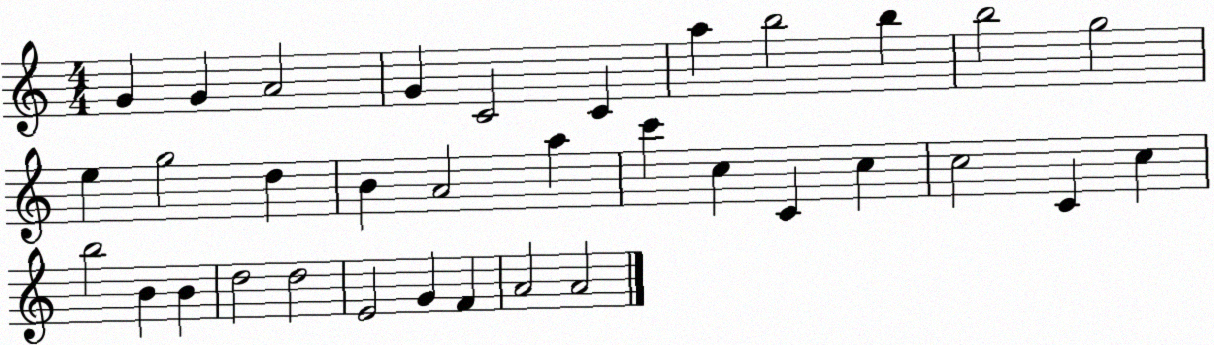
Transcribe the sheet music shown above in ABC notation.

X:1
T:
M:4/4
L:1/8
K:C
G2 G2 A4 | G2 C4 C2 | a2 b4 b2 | b4 g4 |
e2 g4 d2 | B2 A4 a2 | c'2 c2 C2 c2 | c4 C2 c2 |
b4 B2 B2 | d4 d4 | E4 G2 F2 | A4 A4 |]